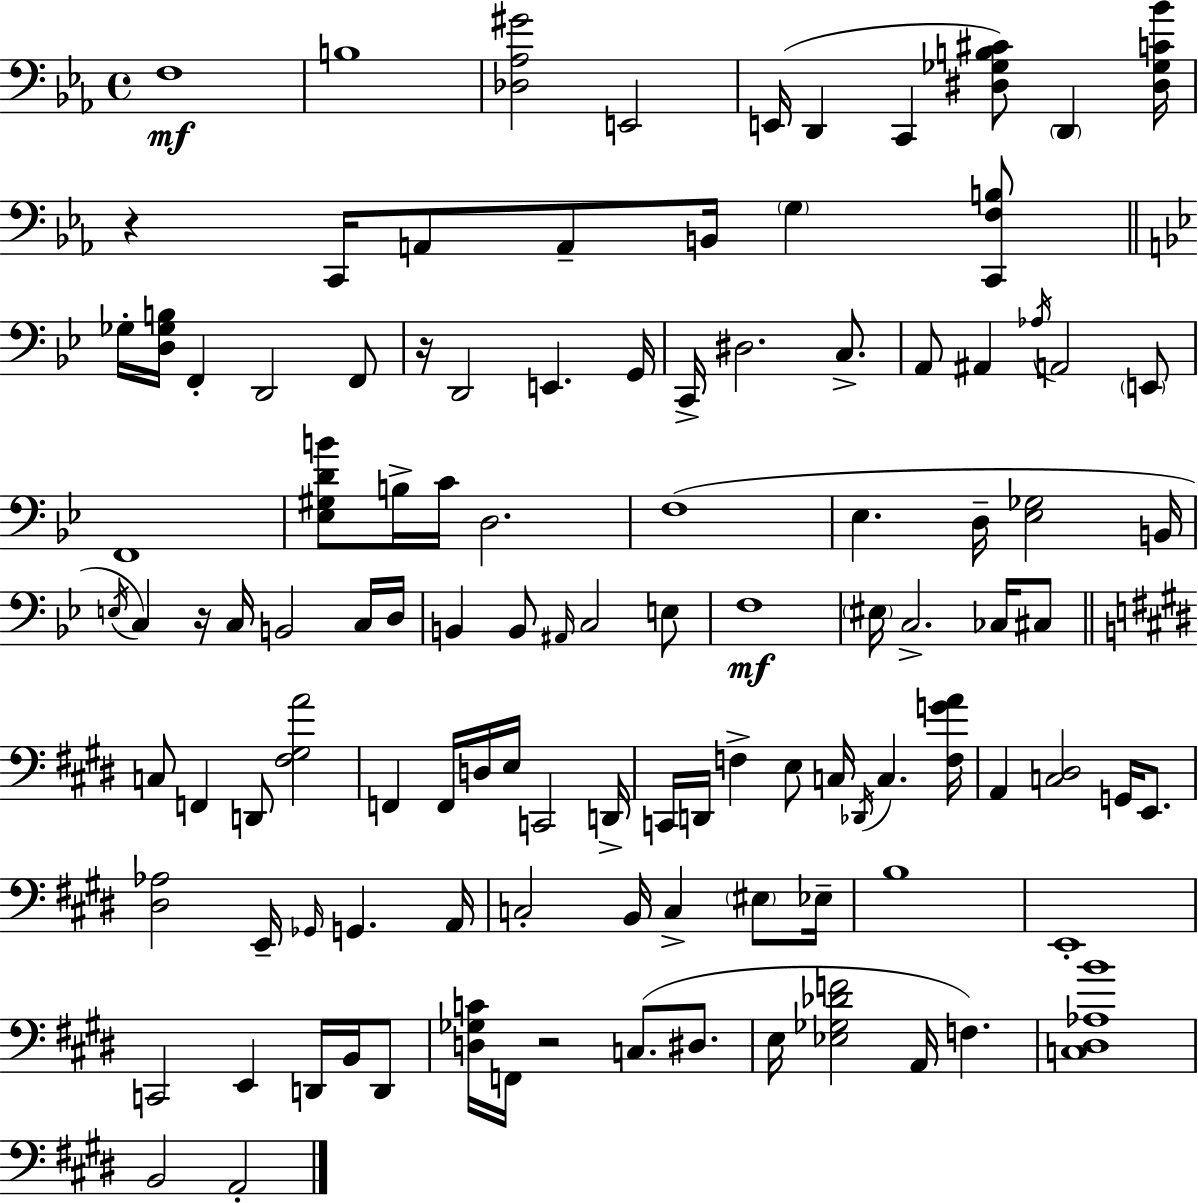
X:1
T:
M:C
L:1/8
K:Eb clef=bass
!mf!F,8 | =B,8 | [_D,A,^G]4 =E,,4 | (=E,,/2 D,,2 C,,2 [^D,_G,=B,^C]) =D,,2 [^D,_G,=C_B]/2 |
z2 C,,/2 =A,, !tenuto!=A,, =B,,/2 G,2 [C,,F,=B,] ||
K:Bb clef=bass
._G,/2 [D,_G,=B,]/2 .F,,2 D,,4 F,, | z/2 D,,4 =E,,3 G,,/2 | !accent!C,,/2 ^D,6 !accent!C,3/2 | A,, ^A,,2 {/_A,/2} =A,,4 =E,, |
F,,8 | [E,^G,D=B] !accent!=B,/2 C/2 D,6 | (F,8 | E,3 !tenuto!D,/2 [E,_G,]4 =B,,/2 |
{/=E,/2} C,2) z/2 C,/2 =B,,4 C,/2 D,/2 | =B,,2 =B,, {^A,,/2} C,4 =E, | !mf!F,8 | ^E,/2 !accent!C,6 _C,/2 ^C, ||
K:E clef=bass
=C, =F,,2 =D,, [^F,G,A]4 | =F,,2 =F,,/2 =D,/2 E,/2 =C,,4 !accent!=D,,/2 | =C,,/2 =D,,/2 !accent!=F,2 E, =C,/2 {/_D,,/2} =C,3 [=F,=GA]/2 | A,,2 [=C,D,]4 =G,,/2 E,,3/2 |
[D,_A,]4 !tenuto!E,,/2 {_G,,/2} =G,,3 =A,,/2 | .=C,4 B,,/2 !accent!=C,2 ^E, !tenuto!_E,/2 | B,8 | .E,,8 |
=C,,4 E,,2 =D,,/2 B,,/2 =D,, | [=D,_G,=C]/2 =F,,/2 z4 (=C,3/2 ^D,3/2 | E,/2 [_E,_G,_D=F]4 A,,/2 =F,3) | [=C,D,_A,B]8 |
B,,4 .A,,4 |]